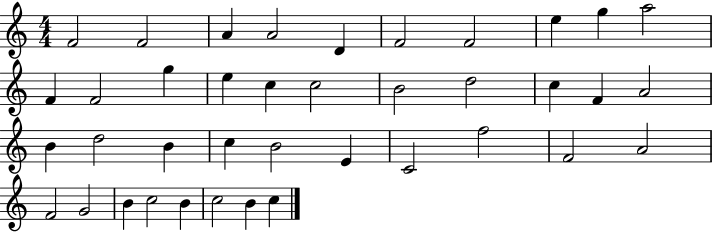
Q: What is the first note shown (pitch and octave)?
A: F4